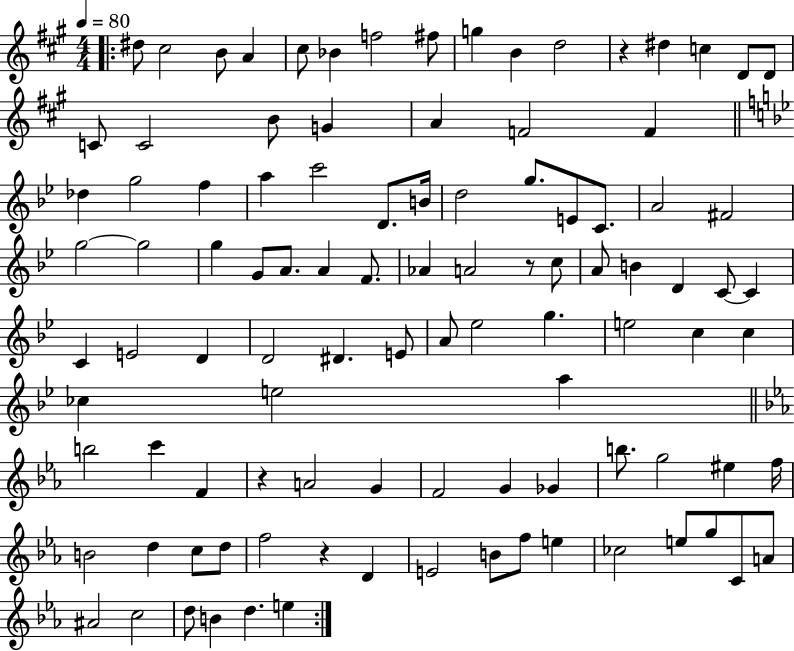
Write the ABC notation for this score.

X:1
T:
M:4/4
L:1/8
Q:1/4=80
K:A
|: ^d c4 B A2 | c _B2 =f4 ^f | =g2 B2 d4 | z2 ^d2 =c2 =D =D |
=C =C4 B =G2 | A2 =F4 =F2 ||
K:Bb
_d2 g4 f2 | a2 c'4 D3/2 =B/2 | d4 g3/2 =E C3/2 | A4 ^F4 |
g4- g4 | g2 G A3/2 A2 F3/2 | _A2 =A4 z c | A =B2 D2 C- C2 |
C2 =E4 D2 | D4 ^D3 =E | A e4 g3 | =e4 c2 c2 |
_c2 =e4 a2 ||
K:Eb
=b4 c'2 F2 | z2 =A4 G2 | F4 G2 _G2 | =b3/2 g4 ^e2 f/2 |
=B4 d2 c d | f4 z2 D2 | =E4 =B f =e2 | _c4 =e g =C =A |
^A4 c4 | d =B2 d3 =e2 :|